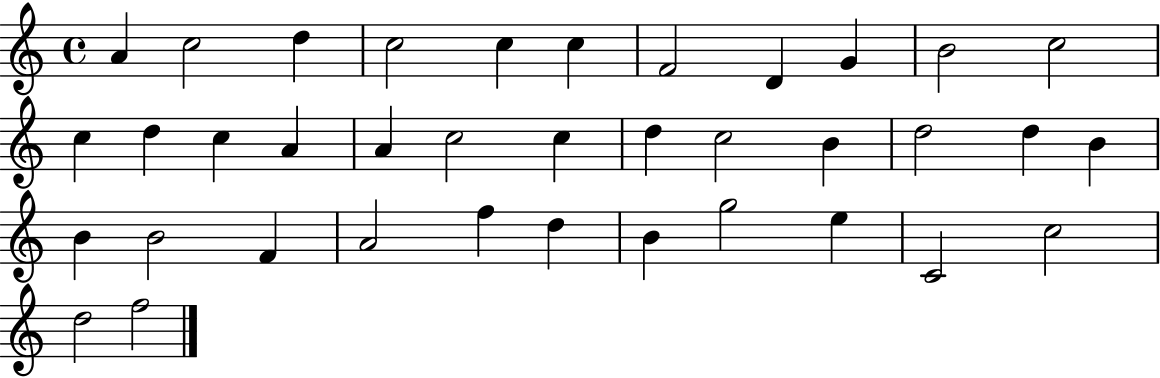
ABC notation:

X:1
T:
M:C
L:1/8
K:C
A2 c4 d2 | c4 c2 c2 | F4 D2 G2 | B4 c4 |
c2 d2 c2 A2 | A2 c4 c2 | d2 c4 B2 | d4 d2 B2 |
B2 B4 F2 | A4 f2 d2 | B2 g4 e2 | C4 c4 |
d4 f4 |]